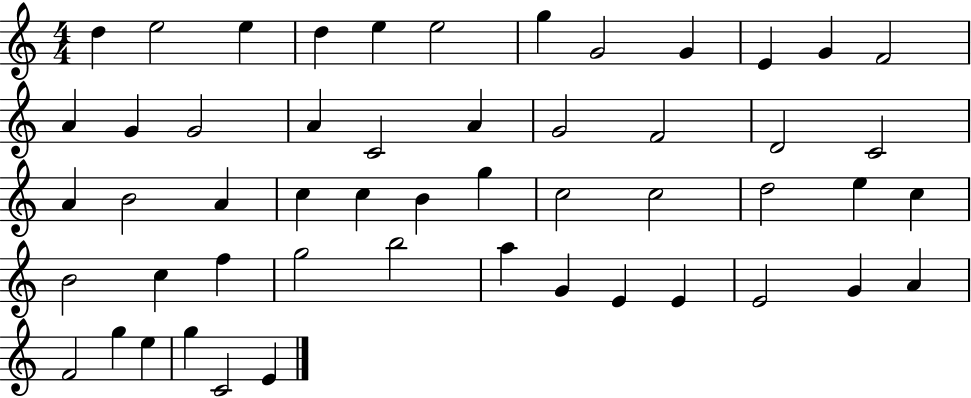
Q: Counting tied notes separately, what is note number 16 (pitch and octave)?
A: A4